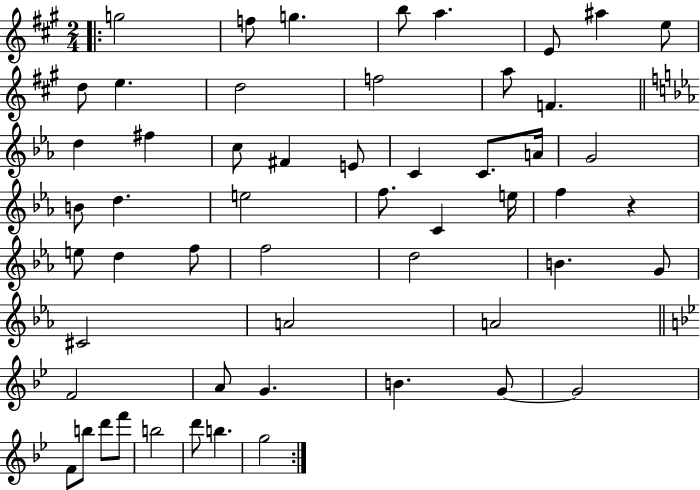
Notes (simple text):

G5/h F5/e G5/q. B5/e A5/q. E4/e A#5/q E5/e D5/e E5/q. D5/h F5/h A5/e F4/q. D5/q F#5/q C5/e F#4/q E4/e C4/q C4/e. A4/s G4/h B4/e D5/q. E5/h F5/e. C4/q E5/s F5/q R/q E5/e D5/q F5/e F5/h D5/h B4/q. G4/e C#4/h A4/h A4/h F4/h A4/e G4/q. B4/q. G4/e G4/h F4/e B5/e D6/e F6/e B5/h D6/e B5/q. G5/h